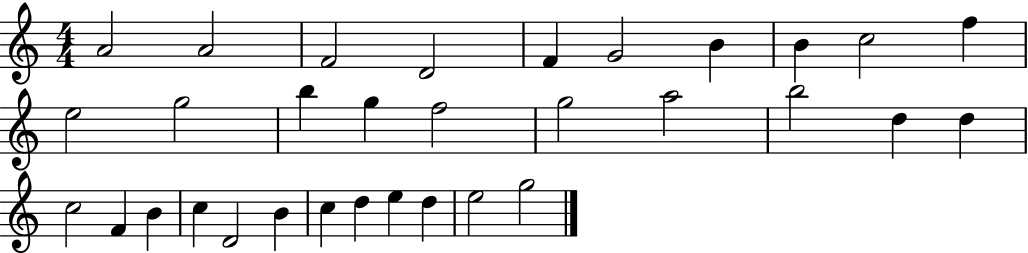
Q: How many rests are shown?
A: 0